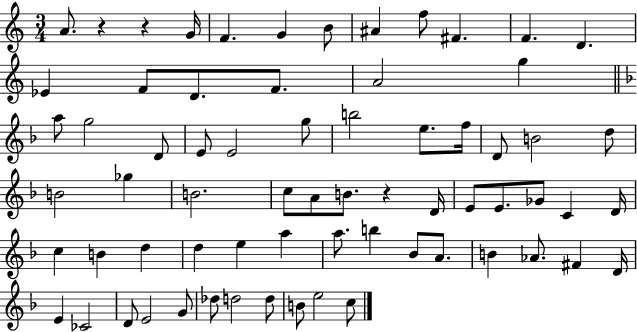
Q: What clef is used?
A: treble